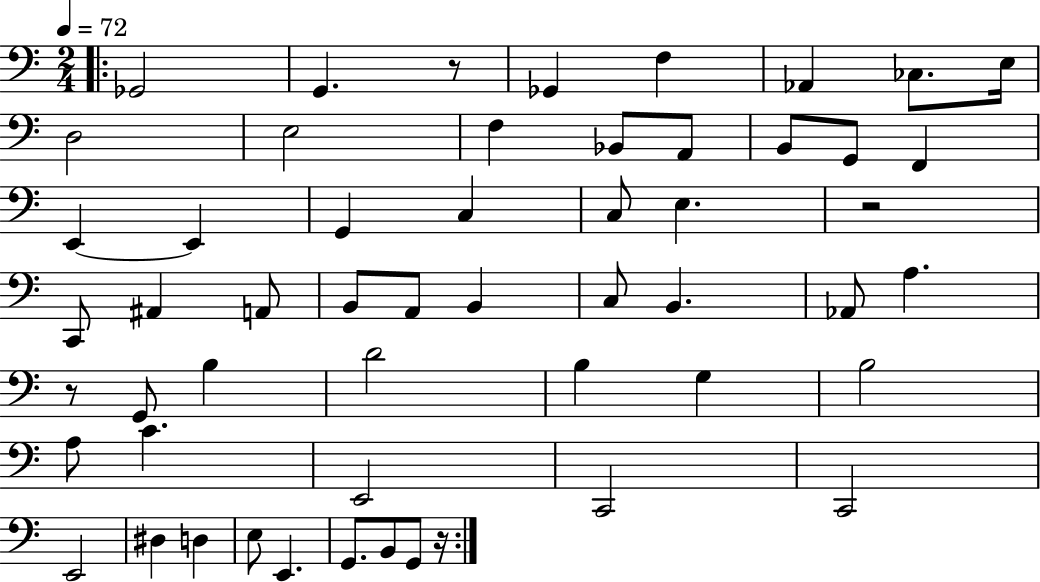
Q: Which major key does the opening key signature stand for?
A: C major